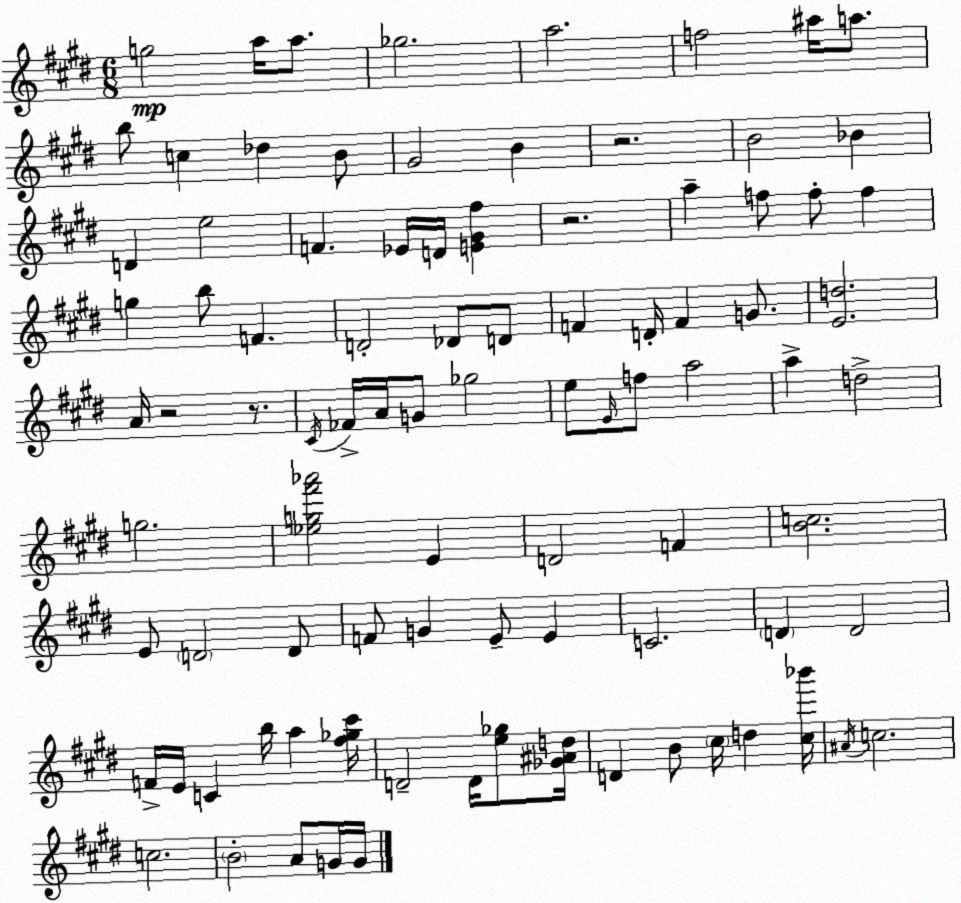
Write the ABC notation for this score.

X:1
T:
M:6/8
L:1/8
K:E
!mp!=g4 a/2 a3/2 | _g6 | a6 | =f4 ^a/2 =a3/2 |
b =c2 _d2 B | G4 B2 | z6 | B4 _B2 |
=D2 e4 | =F3 _E/2 =D/2 [=EG^f]2 | z6 | !tenuto!a2 =f .=f =f2 |
=g2 b =F3 | .=D4 _D =D | =F2 .=D/2 =F2 =G3/2 | [E=d]6 |
A/2 z4 z3/2 | {/C/2} !accent!_F/2 A/2 =G _g4 | e {E/2} =f a4 | !accent!a2 !accent!=d4 |
=g6 | [_e=gf'_a']4 =E2 | =D4 =F2 | [B=c]6 |
E =D4 =D | =F =G2 !tenuto!E E2 | =C6 | =D2 =D4 |
!accent!=F/2 E/2 =C2 b/2 a2 [^f_g^c']/2 | !tenuto!=D4 =D/2 [e_g] [_G^A=d]/2 | =D2 B c/2 =d2 [c_b']/2 | {/^A/2} =c6 |
=c6 | .B4 A =G/2 =G/2 |]